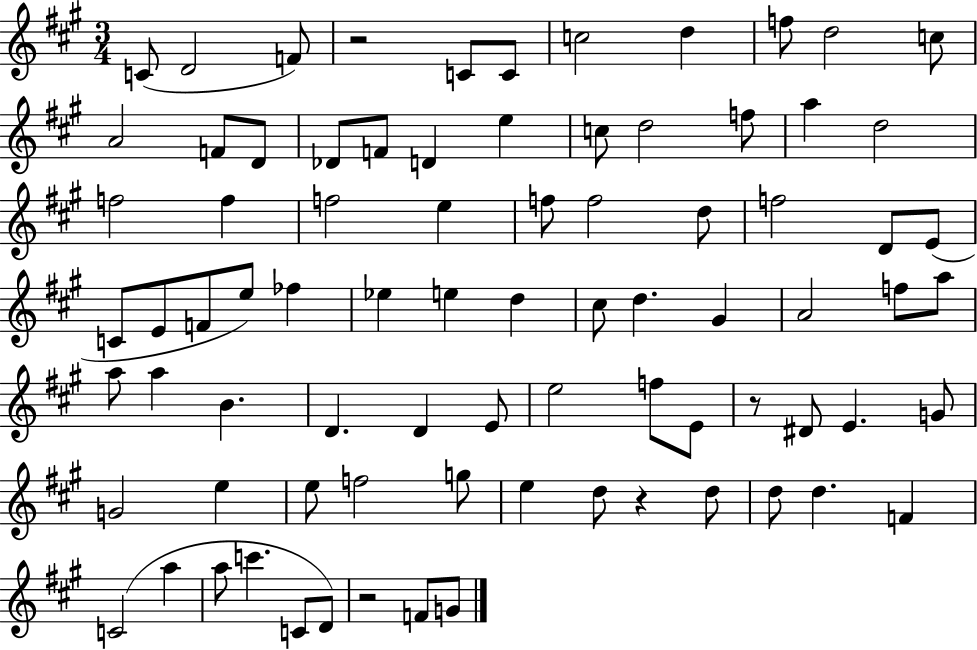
X:1
T:
M:3/4
L:1/8
K:A
(=C D4 =F) | z4 =C =C | =c4 d2 | =f d4 =c |
A4 =F D | _D =F =D2 e2 | =c d4 =f | a2 d4 |
=f4 =f2 | =f4 e2 | =f =f4 d | =f4 D (E |
=C E =F e) _f2 | _e2 =e2 d2 | c d3 G2 | A4 =f a |
a a2 B3 | D3 D2 E | e4 =f E | z ^D E3 =G |
=G4 e2 | e =f4 =g | e2 d z2 d | d d3 =F2 |
(=C4 a2 | a =c'3 =C D) | z4 =F =G |]